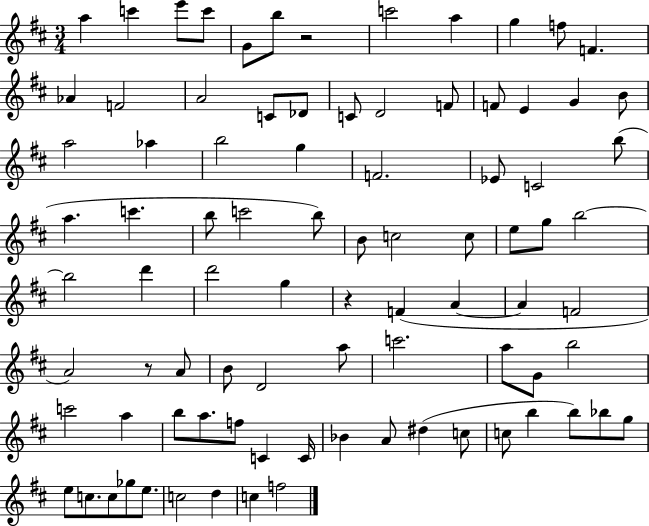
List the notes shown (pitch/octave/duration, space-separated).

A5/q C6/q E6/e C6/e G4/e B5/e R/h C6/h A5/q G5/q F5/e F4/q. Ab4/q F4/h A4/h C4/e Db4/e C4/e D4/h F4/e F4/e E4/q G4/q B4/e A5/h Ab5/q B5/h G5/q F4/h. Eb4/e C4/h B5/e A5/q. C6/q. B5/e C6/h B5/e B4/e C5/h C5/e E5/e G5/e B5/h B5/h D6/q D6/h G5/q R/q F4/q A4/q A4/q F4/h A4/h R/e A4/e B4/e D4/h A5/e C6/h. A5/e G4/e B5/h C6/h A5/q B5/e A5/e. F5/e C4/q C4/s Bb4/q A4/e D#5/q C5/e C5/e B5/q B5/e Bb5/e G5/e E5/e C5/e. C5/e Gb5/e E5/e. C5/h D5/q C5/q F5/h